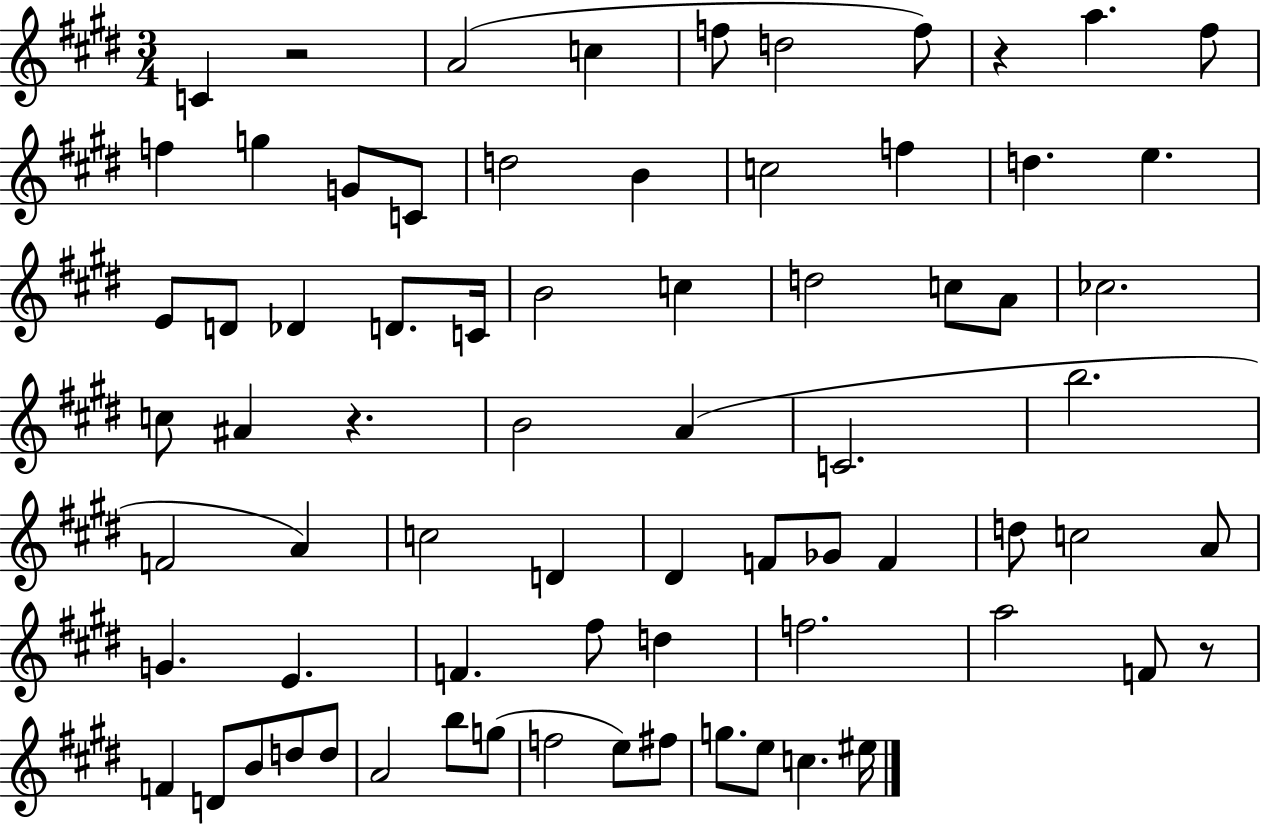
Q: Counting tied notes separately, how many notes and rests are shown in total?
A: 73